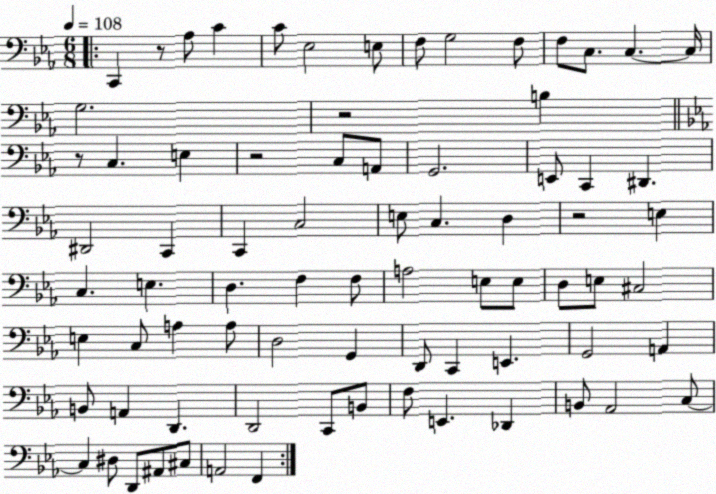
X:1
T:
M:6/8
L:1/8
Q:1/4=108
K:Eb clef=bass
|: C,,2 z A, C2 | C E,4 =E, | F, G,4 F, | F, C,3/2 C,3- C,/2 |
G,6 | z4 =B,2 ||
K:Cm clef=bass
z C,3 =E,2 | z4 C, =A,, | G,,6 | =E,, C,,2 ^D,,3 |
^D,,4 C,,2 | C,,2 C,4 | =E, C,3 D,2 | z4 =E,2 |
C,3 =E,3 | D,3 F,2 F, | =A,4 =E, =E, | D, =E, ^C,4 |
=E,2 C, =A,2 =A, | D,4 G,,2 | D,, C,,2 =E,,3 | G,,4 =A,,2 |
=B,, =A,,2 D,,3 | D,,4 C,, =B,, | F, =E,,3 _D,,2 | =B,, A,,4 C,- |
C,2 ^D, =D,, ^A,, ^C, | =A,,4 F,,2 :|